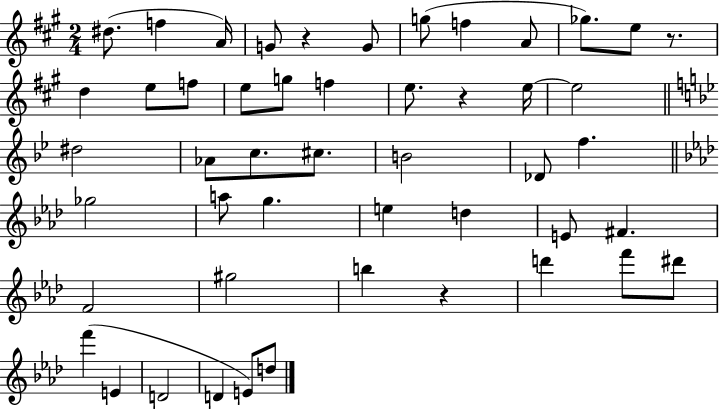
D#5/e. F5/q A4/s G4/e R/q G4/e G5/e F5/q A4/e Gb5/e. E5/e R/e. D5/q E5/e F5/e E5/e G5/e F5/q E5/e. R/q E5/s E5/h D#5/h Ab4/e C5/e. C#5/e. B4/h Db4/e F5/q. Gb5/h A5/e G5/q. E5/q D5/q E4/e F#4/q. F4/h G#5/h B5/q R/q D6/q F6/e D#6/e F6/q E4/q D4/h D4/q E4/e D5/e